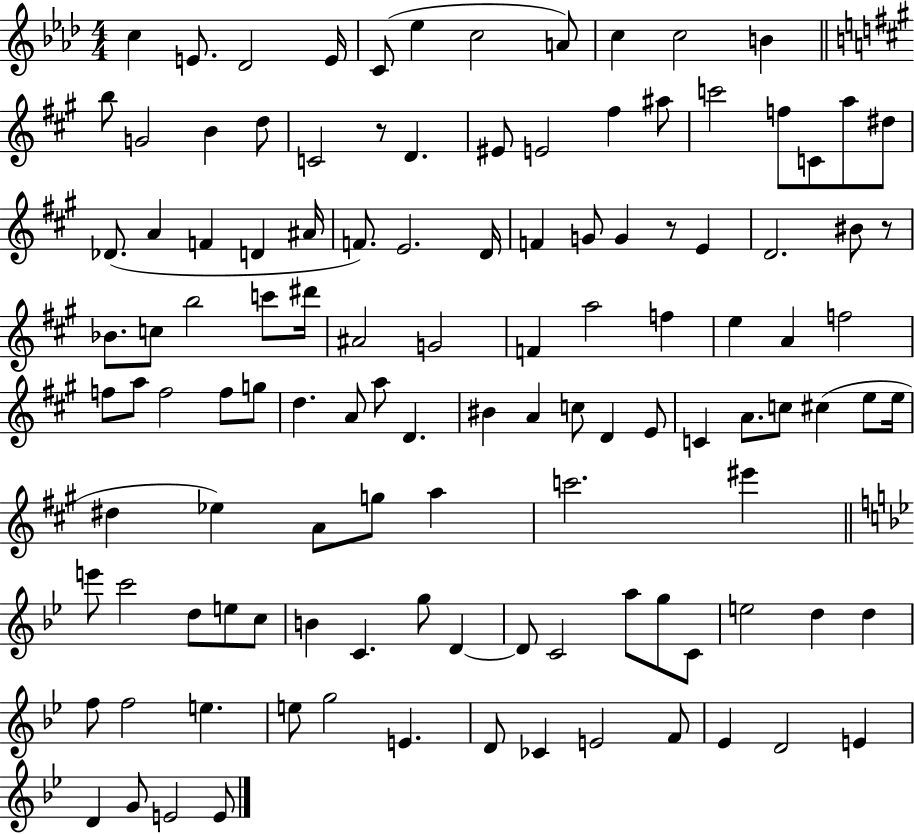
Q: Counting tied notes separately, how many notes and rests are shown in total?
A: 117